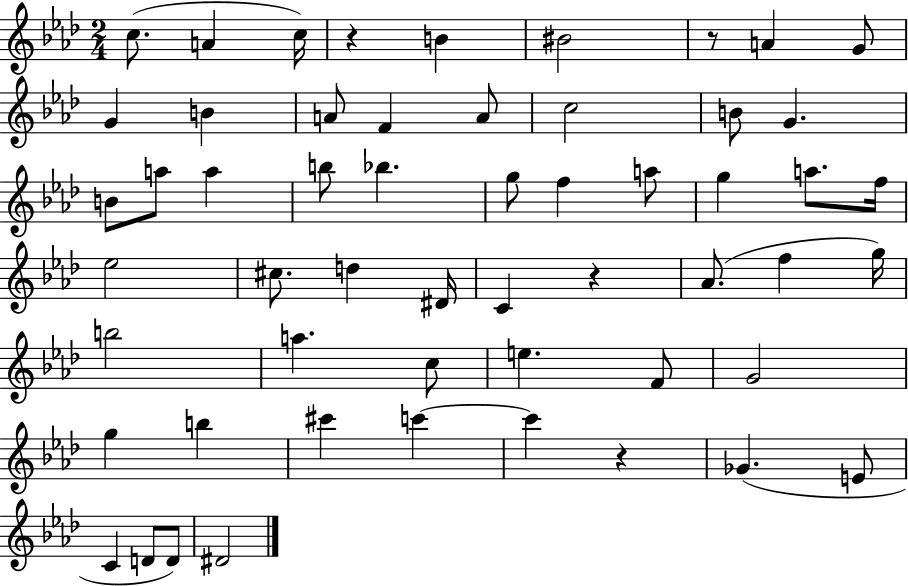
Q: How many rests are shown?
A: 4